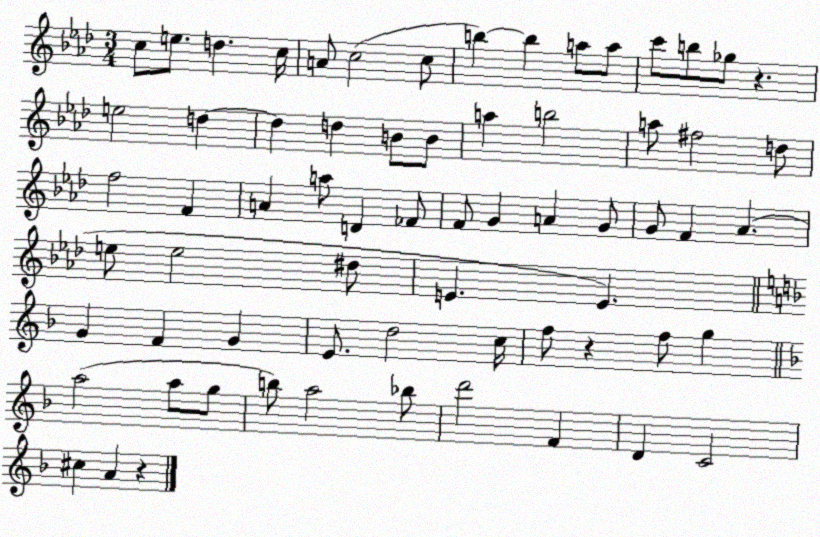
X:1
T:
M:3/4
L:1/8
K:Ab
c =e3/2 =d3 c/2 | =A (c4 c | =b2-) =b2 =a =a | c' =b _g z3 |
=e4 =d2- | =d2 =d2 =B =B | =a2 =b4 | =a ^f4 =d |
f4 F2 | =A2 =a =D2 _F | F G2 =A2 G | G F2 (A3 |
=e =e4 ^d | =E3 =E3) ||
K:Dm
G2 F2 G2 | E3/2 d4 c/2 | f z2 f g2 ||
K:F
(a4 a g | =b) a4 _b | d'4 F2 | D2 C4 |
^c2 A2 z2 |]